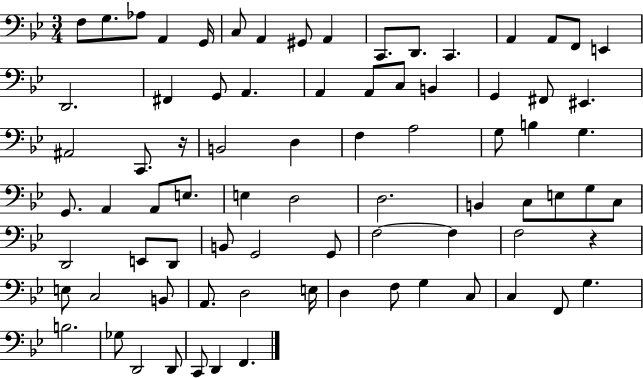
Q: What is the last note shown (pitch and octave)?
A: F2